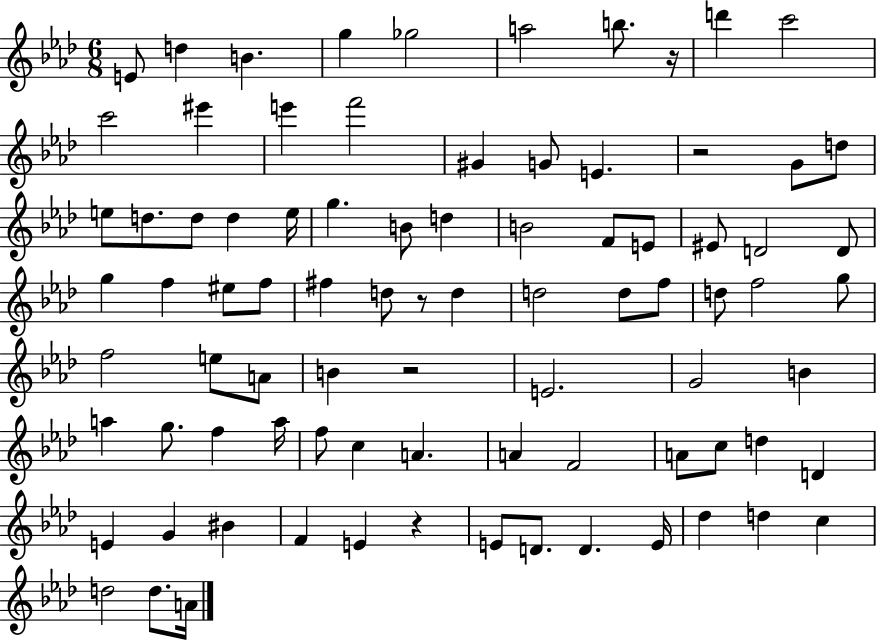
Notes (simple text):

E4/e D5/q B4/q. G5/q Gb5/h A5/h B5/e. R/s D6/q C6/h C6/h E#6/q E6/q F6/h G#4/q G4/e E4/q. R/h G4/e D5/e E5/e D5/e. D5/e D5/q E5/s G5/q. B4/e D5/q B4/h F4/e E4/e E#4/e D4/h D4/e G5/q F5/q E#5/e F5/e F#5/q D5/e R/e D5/q D5/h D5/e F5/e D5/e F5/h G5/e F5/h E5/e A4/e B4/q R/h E4/h. G4/h B4/q A5/q G5/e. F5/q A5/s F5/e C5/q A4/q. A4/q F4/h A4/e C5/e D5/q D4/q E4/q G4/q B#4/q F4/q E4/q R/q E4/e D4/e. D4/q. E4/s Db5/q D5/q C5/q D5/h D5/e. A4/s